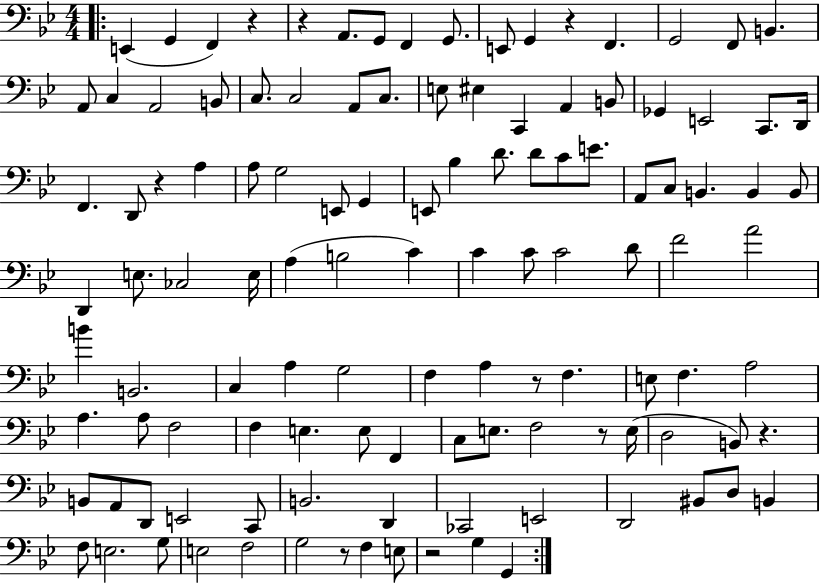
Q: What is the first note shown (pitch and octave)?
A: E2